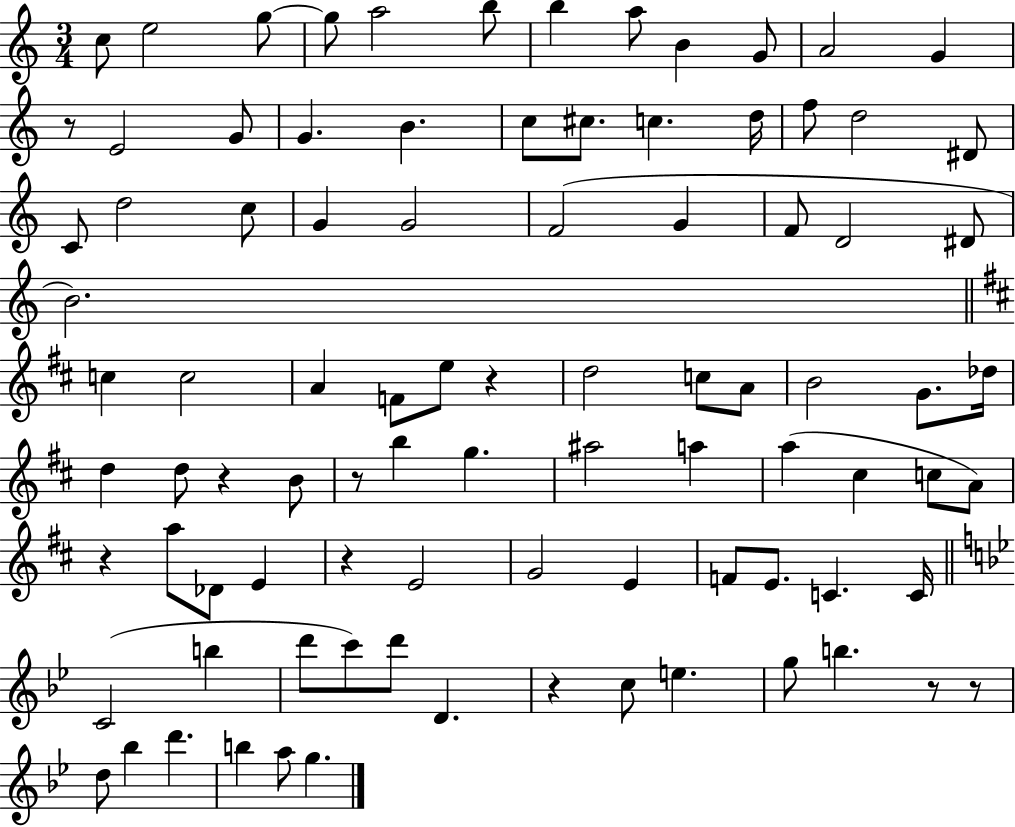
{
  \clef treble
  \numericTimeSignature
  \time 3/4
  \key c \major
  c''8 e''2 g''8~ | g''8 a''2 b''8 | b''4 a''8 b'4 g'8 | a'2 g'4 | \break r8 e'2 g'8 | g'4. b'4. | c''8 cis''8. c''4. d''16 | f''8 d''2 dis'8 | \break c'8 d''2 c''8 | g'4 g'2 | f'2( g'4 | f'8 d'2 dis'8 | \break b'2.) | \bar "||" \break \key b \minor c''4 c''2 | a'4 f'8 e''8 r4 | d''2 c''8 a'8 | b'2 g'8. des''16 | \break d''4 d''8 r4 b'8 | r8 b''4 g''4. | ais''2 a''4 | a''4( cis''4 c''8 a'8) | \break r4 a''8 des'8 e'4 | r4 e'2 | g'2 e'4 | f'8 e'8. c'4. c'16 | \break \bar "||" \break \key bes \major c'2( b''4 | d'''8 c'''8) d'''8 d'4. | r4 c''8 e''4. | g''8 b''4. r8 r8 | \break d''8 bes''4 d'''4. | b''4 a''8 g''4. | \bar "|."
}